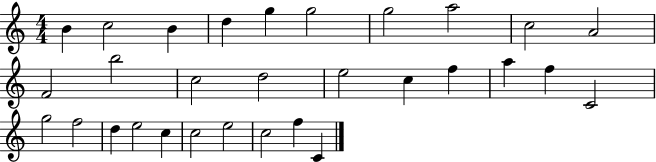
B4/q C5/h B4/q D5/q G5/q G5/h G5/h A5/h C5/h A4/h F4/h B5/h C5/h D5/h E5/h C5/q F5/q A5/q F5/q C4/h G5/h F5/h D5/q E5/h C5/q C5/h E5/h C5/h F5/q C4/q